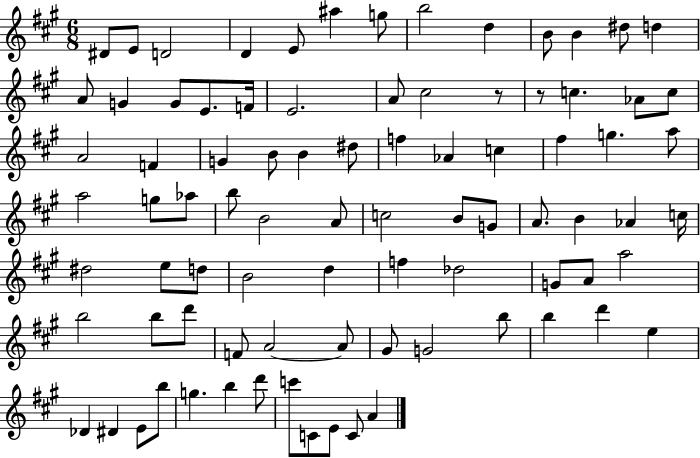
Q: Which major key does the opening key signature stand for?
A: A major